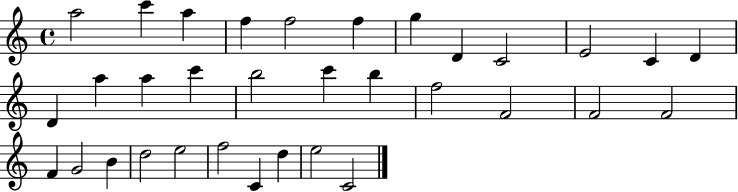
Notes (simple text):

A5/h C6/q A5/q F5/q F5/h F5/q G5/q D4/q C4/h E4/h C4/q D4/q D4/q A5/q A5/q C6/q B5/h C6/q B5/q F5/h F4/h F4/h F4/h F4/q G4/h B4/q D5/h E5/h F5/h C4/q D5/q E5/h C4/h